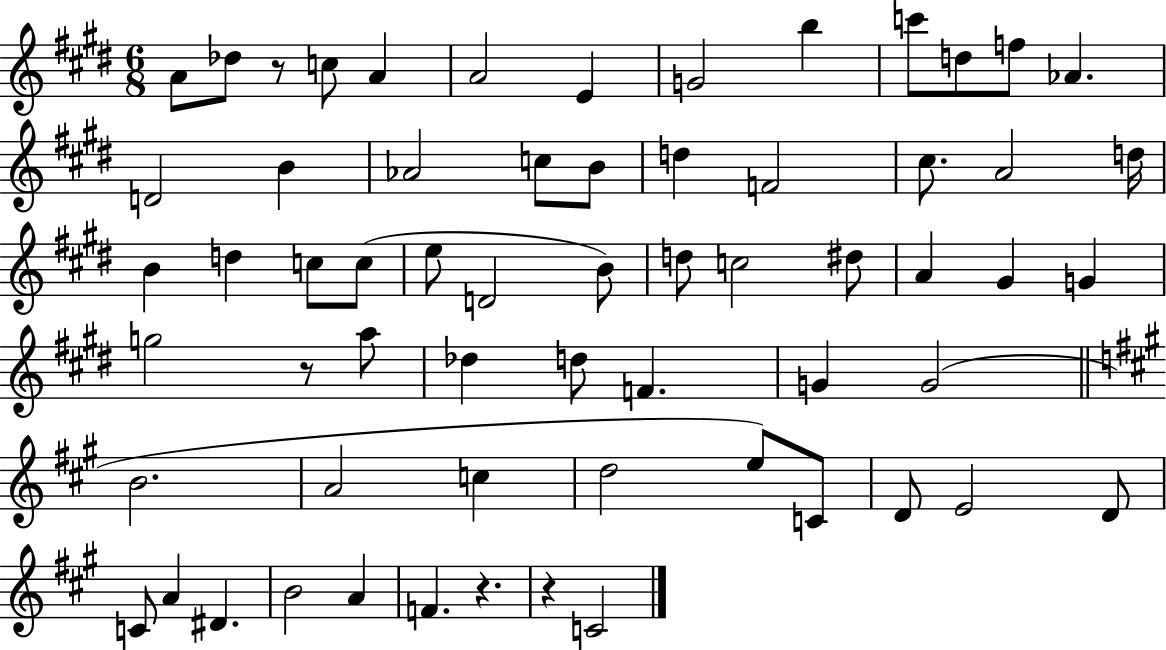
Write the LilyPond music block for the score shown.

{
  \clef treble
  \numericTimeSignature
  \time 6/8
  \key e \major
  a'8 des''8 r8 c''8 a'4 | a'2 e'4 | g'2 b''4 | c'''8 d''8 f''8 aes'4. | \break d'2 b'4 | aes'2 c''8 b'8 | d''4 f'2 | cis''8. a'2 d''16 | \break b'4 d''4 c''8 c''8( | e''8 d'2 b'8) | d''8 c''2 dis''8 | a'4 gis'4 g'4 | \break g''2 r8 a''8 | des''4 d''8 f'4. | g'4 g'2( | \bar "||" \break \key a \major b'2. | a'2 c''4 | d''2 e''8) c'8 | d'8 e'2 d'8 | \break c'8 a'4 dis'4. | b'2 a'4 | f'4. r4. | r4 c'2 | \break \bar "|."
}